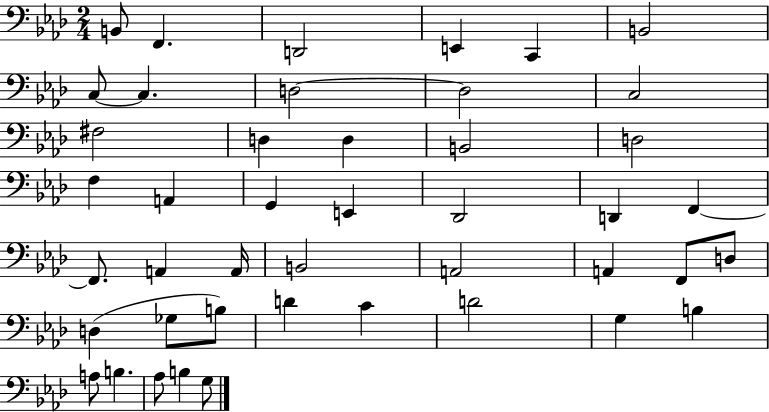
{
  \clef bass
  \numericTimeSignature
  \time 2/4
  \key aes \major
  b,8 f,4. | d,2 | e,4 c,4 | b,2 | \break c8~ c4. | d2~ | d2 | c2 | \break fis2 | d4 d4 | b,2 | d2 | \break f4 a,4 | g,4 e,4 | des,2 | d,4 f,4~ | \break f,8. a,4 a,16 | b,2 | a,2 | a,4 f,8 d8 | \break d4( ges8 b8) | d'4 c'4 | d'2 | g4 b4 | \break a8 b4. | aes8 b4 g8 | \bar "|."
}